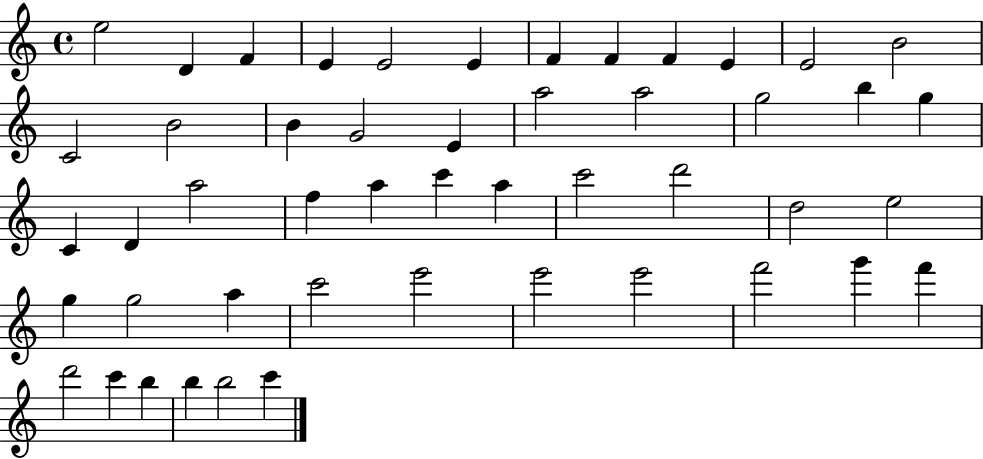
X:1
T:
M:C
L:1/8
K:C
e4 D2 F2 | E2 E4 E2 | F2 F2 F2 E2 | E4 B4 |
C4 B4 | B2 G4 E2 | a4 a4 | g4 b2 g2 |
C2 D2 a4 | f2 a2 c'2 a2 | c'4 d'4 | d4 e4 |
g2 g4 a2 | c'4 e'4 | e'4 e'4 | f'4 g'2 f'2 |
d'4 c'2 b2 | b2 b4 c'2 |]